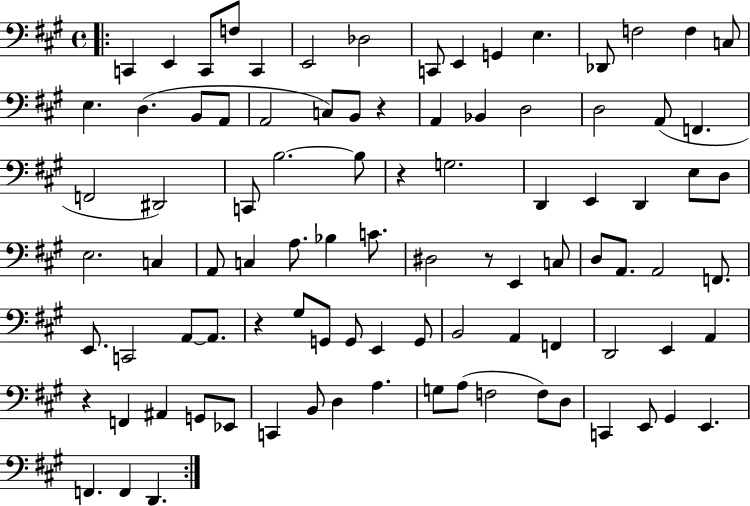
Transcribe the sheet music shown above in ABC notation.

X:1
T:
M:C
L:1/8
K:A clef=bass
|: =C,,2 E,,2 =C,, =F, =C,,2 | E,,4 _D,4 | =C,, E,,2 =G,,2 E,3 | _D,, =F,4 =F,2 =C, |
E,3 (D,3 B,, A,, | A,,4 =C,) B,, z2 | A,,2 _B,,2 D,4 | D,4 (A,, =F,,3 |
=F,,4 ^D,,4) | =C,, B,6- B, | z2 =G,6 | D,,2 E,,2 D,,2 E, D, |
E,6 =C,2 | A,, =C,2 A,3/2 _B,2 =C3/2 | ^D,4 z E,,2 =C, | D, A,,3/2 A,,4 =F,,3/2 |
E,,3/2 =C,,4 A,,- A,,3/2 | z2 G, =G,, =G,, E,,2 =G,, | B,,4 A,,2 =F,,2 | D,,4 E,,2 A,,2 |
z2 =F,,2 ^A,,2 =G,, _E,, | =C,,2 B,, D,2 A,3 | =G, (A, =F,4 =F,) D, | =C,,2 E,, G,,2 E,,3 |
=F,,3 =F,,2 D,,3 :|